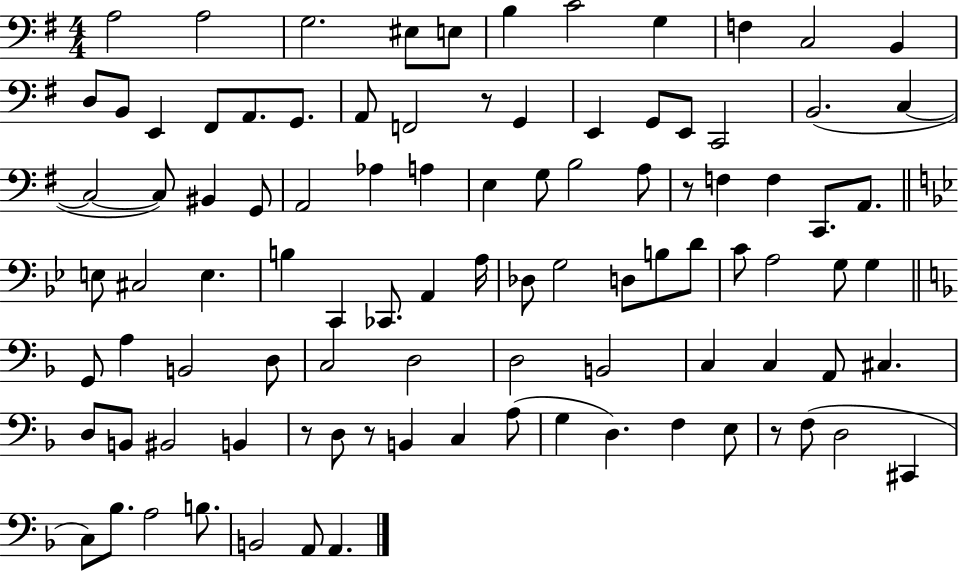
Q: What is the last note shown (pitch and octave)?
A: A2